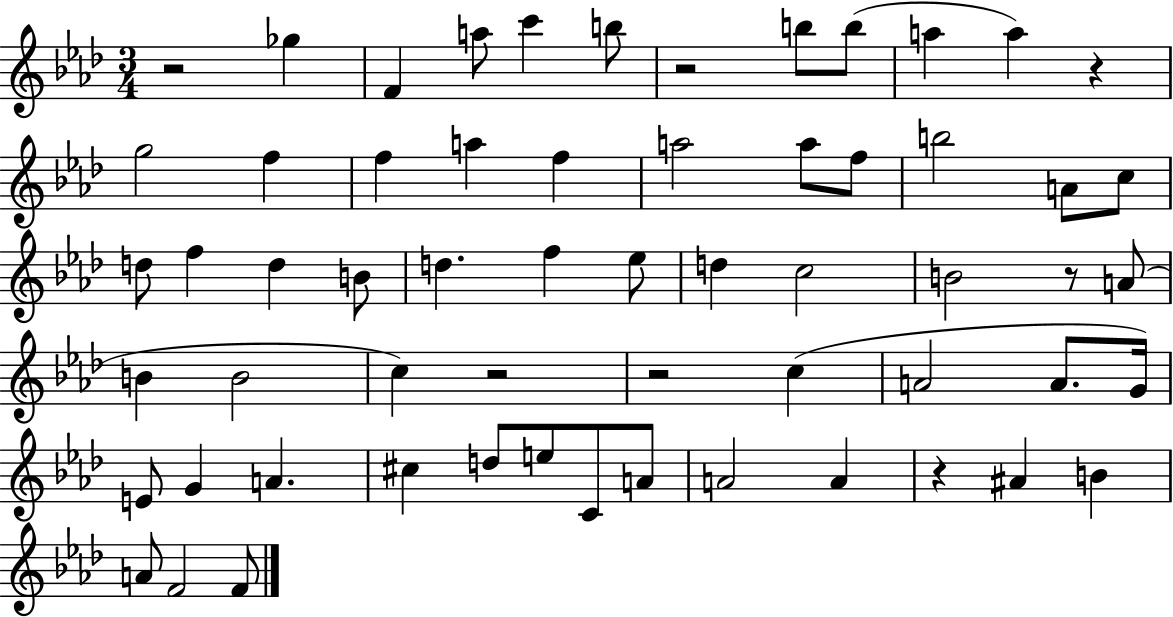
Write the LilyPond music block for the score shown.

{
  \clef treble
  \numericTimeSignature
  \time 3/4
  \key aes \major
  r2 ges''4 | f'4 a''8 c'''4 b''8 | r2 b''8 b''8( | a''4 a''4) r4 | \break g''2 f''4 | f''4 a''4 f''4 | a''2 a''8 f''8 | b''2 a'8 c''8 | \break d''8 f''4 d''4 b'8 | d''4. f''4 ees''8 | d''4 c''2 | b'2 r8 a'8( | \break b'4 b'2 | c''4) r2 | r2 c''4( | a'2 a'8. g'16) | \break e'8 g'4 a'4. | cis''4 d''8 e''8 c'8 a'8 | a'2 a'4 | r4 ais'4 b'4 | \break a'8 f'2 f'8 | \bar "|."
}